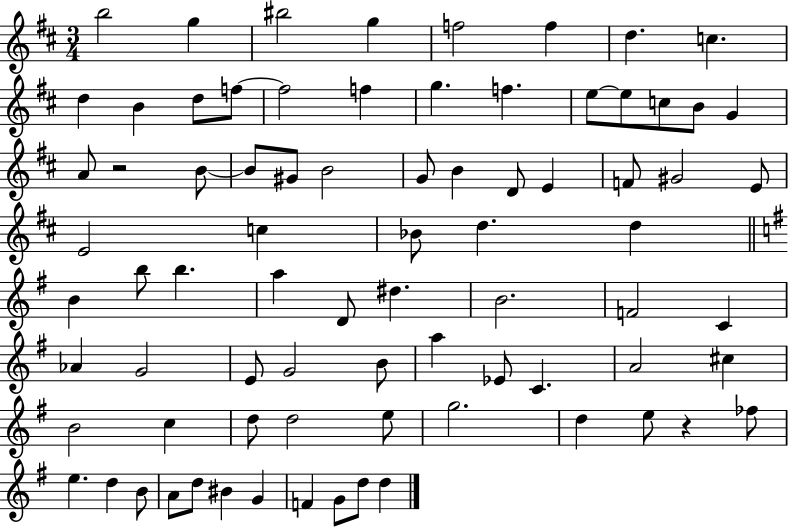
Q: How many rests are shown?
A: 2